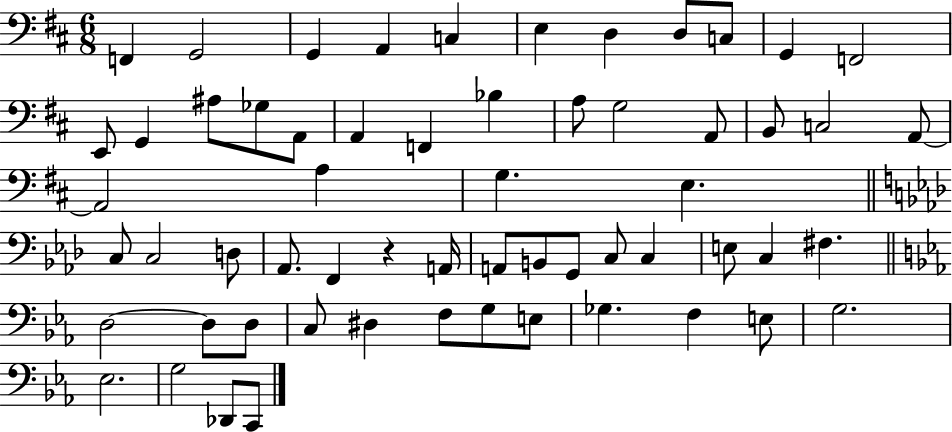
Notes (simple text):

F2/q G2/h G2/q A2/q C3/q E3/q D3/q D3/e C3/e G2/q F2/h E2/e G2/q A#3/e Gb3/e A2/e A2/q F2/q Bb3/q A3/e G3/h A2/e B2/e C3/h A2/e A2/h A3/q G3/q. E3/q. C3/e C3/h D3/e Ab2/e. F2/q R/q A2/s A2/e B2/e G2/e C3/e C3/q E3/e C3/q F#3/q. D3/h D3/e D3/e C3/e D#3/q F3/e G3/e E3/e Gb3/q. F3/q E3/e G3/h. Eb3/h. G3/h Db2/e C2/e